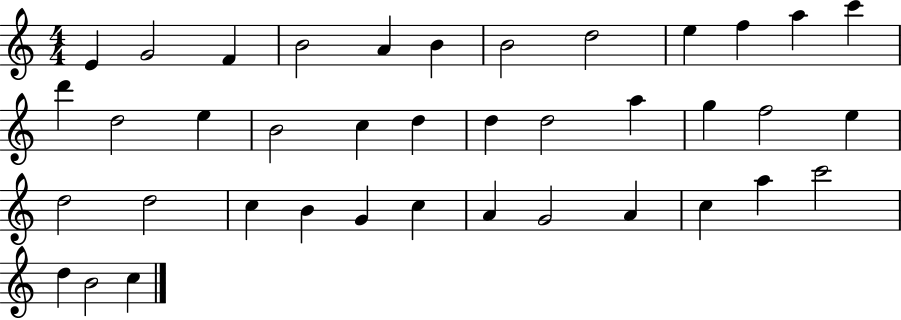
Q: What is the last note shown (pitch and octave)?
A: C5